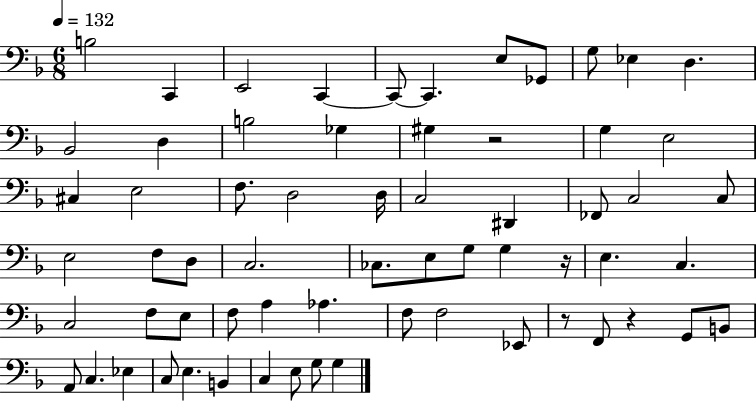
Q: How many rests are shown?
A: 4